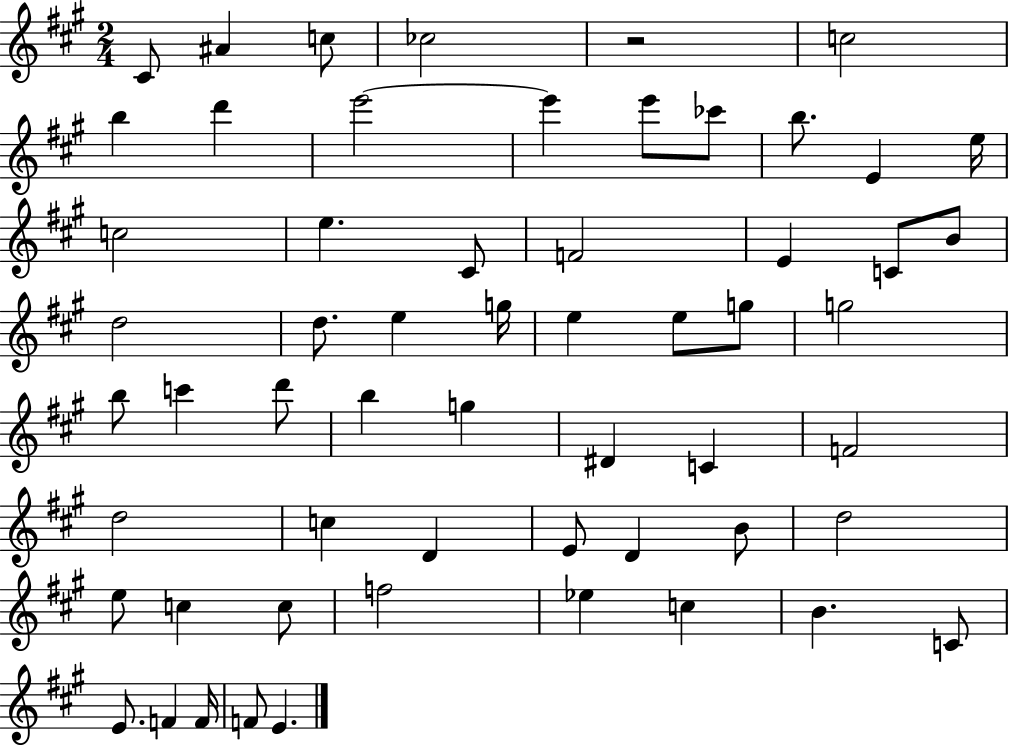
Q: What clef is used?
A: treble